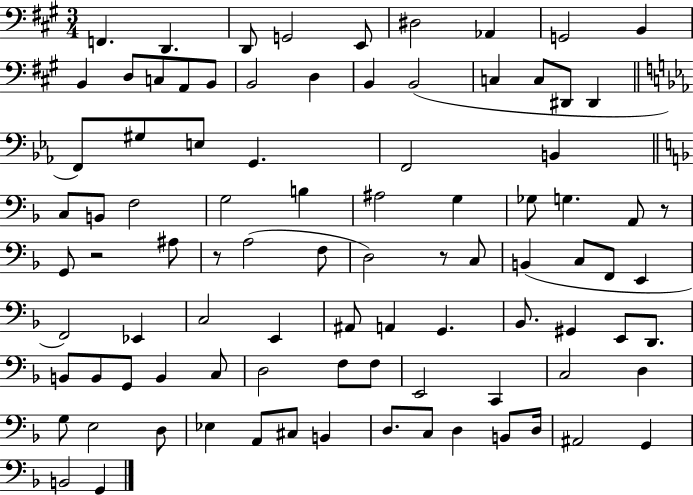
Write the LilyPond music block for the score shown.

{
  \clef bass
  \numericTimeSignature
  \time 3/4
  \key a \major
  f,4. d,4. | d,8 g,2 e,8 | dis2 aes,4 | g,2 b,4 | \break b,4 d8 c8 a,8 b,8 | b,2 d4 | b,4 b,2( | c4 c8 dis,8 dis,4 | \break \bar "||" \break \key ees \major f,8) gis8 e8 g,4. | f,2 b,4 | \bar "||" \break \key d \minor c8 b,8 f2 | g2 b4 | ais2 g4 | ges8 g4. a,8 r8 | \break g,8 r2 ais8 | r8 a2( f8 | d2) r8 c8 | b,4( c8 f,8 e,4 | \break f,2) ees,4 | c2 e,4 | ais,8 a,4 g,4. | bes,8. gis,4 e,8 d,8. | \break b,8 b,8 g,8 b,4 c8 | d2 f8 f8 | e,2 c,4 | c2 d4 | \break g8 e2 d8 | ees4 a,8 cis8 b,4 | d8. c8 d4 b,8 d16 | ais,2 g,4 | \break b,2 g,4 | \bar "|."
}